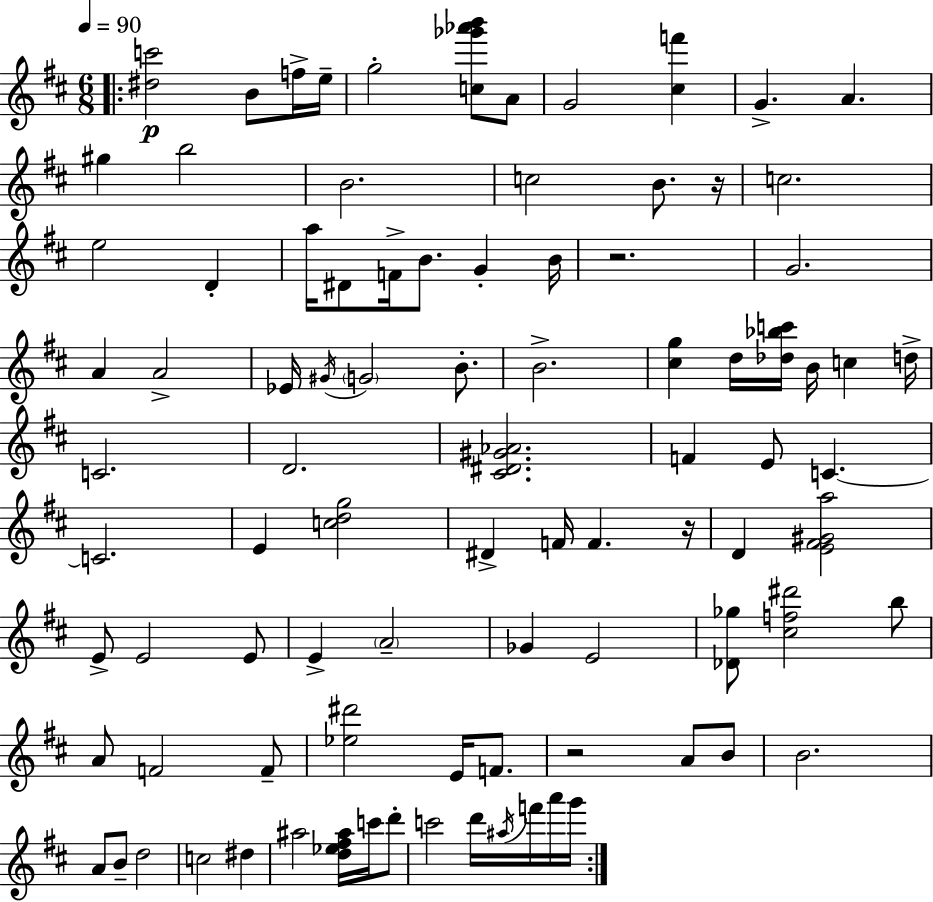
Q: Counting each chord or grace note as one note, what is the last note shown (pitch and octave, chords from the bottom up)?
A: G6